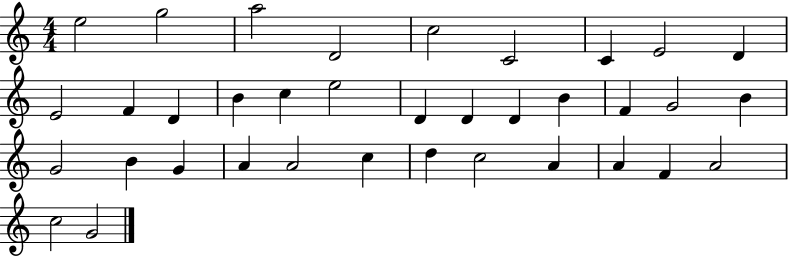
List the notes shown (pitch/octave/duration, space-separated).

E5/h G5/h A5/h D4/h C5/h C4/h C4/q E4/h D4/q E4/h F4/q D4/q B4/q C5/q E5/h D4/q D4/q D4/q B4/q F4/q G4/h B4/q G4/h B4/q G4/q A4/q A4/h C5/q D5/q C5/h A4/q A4/q F4/q A4/h C5/h G4/h